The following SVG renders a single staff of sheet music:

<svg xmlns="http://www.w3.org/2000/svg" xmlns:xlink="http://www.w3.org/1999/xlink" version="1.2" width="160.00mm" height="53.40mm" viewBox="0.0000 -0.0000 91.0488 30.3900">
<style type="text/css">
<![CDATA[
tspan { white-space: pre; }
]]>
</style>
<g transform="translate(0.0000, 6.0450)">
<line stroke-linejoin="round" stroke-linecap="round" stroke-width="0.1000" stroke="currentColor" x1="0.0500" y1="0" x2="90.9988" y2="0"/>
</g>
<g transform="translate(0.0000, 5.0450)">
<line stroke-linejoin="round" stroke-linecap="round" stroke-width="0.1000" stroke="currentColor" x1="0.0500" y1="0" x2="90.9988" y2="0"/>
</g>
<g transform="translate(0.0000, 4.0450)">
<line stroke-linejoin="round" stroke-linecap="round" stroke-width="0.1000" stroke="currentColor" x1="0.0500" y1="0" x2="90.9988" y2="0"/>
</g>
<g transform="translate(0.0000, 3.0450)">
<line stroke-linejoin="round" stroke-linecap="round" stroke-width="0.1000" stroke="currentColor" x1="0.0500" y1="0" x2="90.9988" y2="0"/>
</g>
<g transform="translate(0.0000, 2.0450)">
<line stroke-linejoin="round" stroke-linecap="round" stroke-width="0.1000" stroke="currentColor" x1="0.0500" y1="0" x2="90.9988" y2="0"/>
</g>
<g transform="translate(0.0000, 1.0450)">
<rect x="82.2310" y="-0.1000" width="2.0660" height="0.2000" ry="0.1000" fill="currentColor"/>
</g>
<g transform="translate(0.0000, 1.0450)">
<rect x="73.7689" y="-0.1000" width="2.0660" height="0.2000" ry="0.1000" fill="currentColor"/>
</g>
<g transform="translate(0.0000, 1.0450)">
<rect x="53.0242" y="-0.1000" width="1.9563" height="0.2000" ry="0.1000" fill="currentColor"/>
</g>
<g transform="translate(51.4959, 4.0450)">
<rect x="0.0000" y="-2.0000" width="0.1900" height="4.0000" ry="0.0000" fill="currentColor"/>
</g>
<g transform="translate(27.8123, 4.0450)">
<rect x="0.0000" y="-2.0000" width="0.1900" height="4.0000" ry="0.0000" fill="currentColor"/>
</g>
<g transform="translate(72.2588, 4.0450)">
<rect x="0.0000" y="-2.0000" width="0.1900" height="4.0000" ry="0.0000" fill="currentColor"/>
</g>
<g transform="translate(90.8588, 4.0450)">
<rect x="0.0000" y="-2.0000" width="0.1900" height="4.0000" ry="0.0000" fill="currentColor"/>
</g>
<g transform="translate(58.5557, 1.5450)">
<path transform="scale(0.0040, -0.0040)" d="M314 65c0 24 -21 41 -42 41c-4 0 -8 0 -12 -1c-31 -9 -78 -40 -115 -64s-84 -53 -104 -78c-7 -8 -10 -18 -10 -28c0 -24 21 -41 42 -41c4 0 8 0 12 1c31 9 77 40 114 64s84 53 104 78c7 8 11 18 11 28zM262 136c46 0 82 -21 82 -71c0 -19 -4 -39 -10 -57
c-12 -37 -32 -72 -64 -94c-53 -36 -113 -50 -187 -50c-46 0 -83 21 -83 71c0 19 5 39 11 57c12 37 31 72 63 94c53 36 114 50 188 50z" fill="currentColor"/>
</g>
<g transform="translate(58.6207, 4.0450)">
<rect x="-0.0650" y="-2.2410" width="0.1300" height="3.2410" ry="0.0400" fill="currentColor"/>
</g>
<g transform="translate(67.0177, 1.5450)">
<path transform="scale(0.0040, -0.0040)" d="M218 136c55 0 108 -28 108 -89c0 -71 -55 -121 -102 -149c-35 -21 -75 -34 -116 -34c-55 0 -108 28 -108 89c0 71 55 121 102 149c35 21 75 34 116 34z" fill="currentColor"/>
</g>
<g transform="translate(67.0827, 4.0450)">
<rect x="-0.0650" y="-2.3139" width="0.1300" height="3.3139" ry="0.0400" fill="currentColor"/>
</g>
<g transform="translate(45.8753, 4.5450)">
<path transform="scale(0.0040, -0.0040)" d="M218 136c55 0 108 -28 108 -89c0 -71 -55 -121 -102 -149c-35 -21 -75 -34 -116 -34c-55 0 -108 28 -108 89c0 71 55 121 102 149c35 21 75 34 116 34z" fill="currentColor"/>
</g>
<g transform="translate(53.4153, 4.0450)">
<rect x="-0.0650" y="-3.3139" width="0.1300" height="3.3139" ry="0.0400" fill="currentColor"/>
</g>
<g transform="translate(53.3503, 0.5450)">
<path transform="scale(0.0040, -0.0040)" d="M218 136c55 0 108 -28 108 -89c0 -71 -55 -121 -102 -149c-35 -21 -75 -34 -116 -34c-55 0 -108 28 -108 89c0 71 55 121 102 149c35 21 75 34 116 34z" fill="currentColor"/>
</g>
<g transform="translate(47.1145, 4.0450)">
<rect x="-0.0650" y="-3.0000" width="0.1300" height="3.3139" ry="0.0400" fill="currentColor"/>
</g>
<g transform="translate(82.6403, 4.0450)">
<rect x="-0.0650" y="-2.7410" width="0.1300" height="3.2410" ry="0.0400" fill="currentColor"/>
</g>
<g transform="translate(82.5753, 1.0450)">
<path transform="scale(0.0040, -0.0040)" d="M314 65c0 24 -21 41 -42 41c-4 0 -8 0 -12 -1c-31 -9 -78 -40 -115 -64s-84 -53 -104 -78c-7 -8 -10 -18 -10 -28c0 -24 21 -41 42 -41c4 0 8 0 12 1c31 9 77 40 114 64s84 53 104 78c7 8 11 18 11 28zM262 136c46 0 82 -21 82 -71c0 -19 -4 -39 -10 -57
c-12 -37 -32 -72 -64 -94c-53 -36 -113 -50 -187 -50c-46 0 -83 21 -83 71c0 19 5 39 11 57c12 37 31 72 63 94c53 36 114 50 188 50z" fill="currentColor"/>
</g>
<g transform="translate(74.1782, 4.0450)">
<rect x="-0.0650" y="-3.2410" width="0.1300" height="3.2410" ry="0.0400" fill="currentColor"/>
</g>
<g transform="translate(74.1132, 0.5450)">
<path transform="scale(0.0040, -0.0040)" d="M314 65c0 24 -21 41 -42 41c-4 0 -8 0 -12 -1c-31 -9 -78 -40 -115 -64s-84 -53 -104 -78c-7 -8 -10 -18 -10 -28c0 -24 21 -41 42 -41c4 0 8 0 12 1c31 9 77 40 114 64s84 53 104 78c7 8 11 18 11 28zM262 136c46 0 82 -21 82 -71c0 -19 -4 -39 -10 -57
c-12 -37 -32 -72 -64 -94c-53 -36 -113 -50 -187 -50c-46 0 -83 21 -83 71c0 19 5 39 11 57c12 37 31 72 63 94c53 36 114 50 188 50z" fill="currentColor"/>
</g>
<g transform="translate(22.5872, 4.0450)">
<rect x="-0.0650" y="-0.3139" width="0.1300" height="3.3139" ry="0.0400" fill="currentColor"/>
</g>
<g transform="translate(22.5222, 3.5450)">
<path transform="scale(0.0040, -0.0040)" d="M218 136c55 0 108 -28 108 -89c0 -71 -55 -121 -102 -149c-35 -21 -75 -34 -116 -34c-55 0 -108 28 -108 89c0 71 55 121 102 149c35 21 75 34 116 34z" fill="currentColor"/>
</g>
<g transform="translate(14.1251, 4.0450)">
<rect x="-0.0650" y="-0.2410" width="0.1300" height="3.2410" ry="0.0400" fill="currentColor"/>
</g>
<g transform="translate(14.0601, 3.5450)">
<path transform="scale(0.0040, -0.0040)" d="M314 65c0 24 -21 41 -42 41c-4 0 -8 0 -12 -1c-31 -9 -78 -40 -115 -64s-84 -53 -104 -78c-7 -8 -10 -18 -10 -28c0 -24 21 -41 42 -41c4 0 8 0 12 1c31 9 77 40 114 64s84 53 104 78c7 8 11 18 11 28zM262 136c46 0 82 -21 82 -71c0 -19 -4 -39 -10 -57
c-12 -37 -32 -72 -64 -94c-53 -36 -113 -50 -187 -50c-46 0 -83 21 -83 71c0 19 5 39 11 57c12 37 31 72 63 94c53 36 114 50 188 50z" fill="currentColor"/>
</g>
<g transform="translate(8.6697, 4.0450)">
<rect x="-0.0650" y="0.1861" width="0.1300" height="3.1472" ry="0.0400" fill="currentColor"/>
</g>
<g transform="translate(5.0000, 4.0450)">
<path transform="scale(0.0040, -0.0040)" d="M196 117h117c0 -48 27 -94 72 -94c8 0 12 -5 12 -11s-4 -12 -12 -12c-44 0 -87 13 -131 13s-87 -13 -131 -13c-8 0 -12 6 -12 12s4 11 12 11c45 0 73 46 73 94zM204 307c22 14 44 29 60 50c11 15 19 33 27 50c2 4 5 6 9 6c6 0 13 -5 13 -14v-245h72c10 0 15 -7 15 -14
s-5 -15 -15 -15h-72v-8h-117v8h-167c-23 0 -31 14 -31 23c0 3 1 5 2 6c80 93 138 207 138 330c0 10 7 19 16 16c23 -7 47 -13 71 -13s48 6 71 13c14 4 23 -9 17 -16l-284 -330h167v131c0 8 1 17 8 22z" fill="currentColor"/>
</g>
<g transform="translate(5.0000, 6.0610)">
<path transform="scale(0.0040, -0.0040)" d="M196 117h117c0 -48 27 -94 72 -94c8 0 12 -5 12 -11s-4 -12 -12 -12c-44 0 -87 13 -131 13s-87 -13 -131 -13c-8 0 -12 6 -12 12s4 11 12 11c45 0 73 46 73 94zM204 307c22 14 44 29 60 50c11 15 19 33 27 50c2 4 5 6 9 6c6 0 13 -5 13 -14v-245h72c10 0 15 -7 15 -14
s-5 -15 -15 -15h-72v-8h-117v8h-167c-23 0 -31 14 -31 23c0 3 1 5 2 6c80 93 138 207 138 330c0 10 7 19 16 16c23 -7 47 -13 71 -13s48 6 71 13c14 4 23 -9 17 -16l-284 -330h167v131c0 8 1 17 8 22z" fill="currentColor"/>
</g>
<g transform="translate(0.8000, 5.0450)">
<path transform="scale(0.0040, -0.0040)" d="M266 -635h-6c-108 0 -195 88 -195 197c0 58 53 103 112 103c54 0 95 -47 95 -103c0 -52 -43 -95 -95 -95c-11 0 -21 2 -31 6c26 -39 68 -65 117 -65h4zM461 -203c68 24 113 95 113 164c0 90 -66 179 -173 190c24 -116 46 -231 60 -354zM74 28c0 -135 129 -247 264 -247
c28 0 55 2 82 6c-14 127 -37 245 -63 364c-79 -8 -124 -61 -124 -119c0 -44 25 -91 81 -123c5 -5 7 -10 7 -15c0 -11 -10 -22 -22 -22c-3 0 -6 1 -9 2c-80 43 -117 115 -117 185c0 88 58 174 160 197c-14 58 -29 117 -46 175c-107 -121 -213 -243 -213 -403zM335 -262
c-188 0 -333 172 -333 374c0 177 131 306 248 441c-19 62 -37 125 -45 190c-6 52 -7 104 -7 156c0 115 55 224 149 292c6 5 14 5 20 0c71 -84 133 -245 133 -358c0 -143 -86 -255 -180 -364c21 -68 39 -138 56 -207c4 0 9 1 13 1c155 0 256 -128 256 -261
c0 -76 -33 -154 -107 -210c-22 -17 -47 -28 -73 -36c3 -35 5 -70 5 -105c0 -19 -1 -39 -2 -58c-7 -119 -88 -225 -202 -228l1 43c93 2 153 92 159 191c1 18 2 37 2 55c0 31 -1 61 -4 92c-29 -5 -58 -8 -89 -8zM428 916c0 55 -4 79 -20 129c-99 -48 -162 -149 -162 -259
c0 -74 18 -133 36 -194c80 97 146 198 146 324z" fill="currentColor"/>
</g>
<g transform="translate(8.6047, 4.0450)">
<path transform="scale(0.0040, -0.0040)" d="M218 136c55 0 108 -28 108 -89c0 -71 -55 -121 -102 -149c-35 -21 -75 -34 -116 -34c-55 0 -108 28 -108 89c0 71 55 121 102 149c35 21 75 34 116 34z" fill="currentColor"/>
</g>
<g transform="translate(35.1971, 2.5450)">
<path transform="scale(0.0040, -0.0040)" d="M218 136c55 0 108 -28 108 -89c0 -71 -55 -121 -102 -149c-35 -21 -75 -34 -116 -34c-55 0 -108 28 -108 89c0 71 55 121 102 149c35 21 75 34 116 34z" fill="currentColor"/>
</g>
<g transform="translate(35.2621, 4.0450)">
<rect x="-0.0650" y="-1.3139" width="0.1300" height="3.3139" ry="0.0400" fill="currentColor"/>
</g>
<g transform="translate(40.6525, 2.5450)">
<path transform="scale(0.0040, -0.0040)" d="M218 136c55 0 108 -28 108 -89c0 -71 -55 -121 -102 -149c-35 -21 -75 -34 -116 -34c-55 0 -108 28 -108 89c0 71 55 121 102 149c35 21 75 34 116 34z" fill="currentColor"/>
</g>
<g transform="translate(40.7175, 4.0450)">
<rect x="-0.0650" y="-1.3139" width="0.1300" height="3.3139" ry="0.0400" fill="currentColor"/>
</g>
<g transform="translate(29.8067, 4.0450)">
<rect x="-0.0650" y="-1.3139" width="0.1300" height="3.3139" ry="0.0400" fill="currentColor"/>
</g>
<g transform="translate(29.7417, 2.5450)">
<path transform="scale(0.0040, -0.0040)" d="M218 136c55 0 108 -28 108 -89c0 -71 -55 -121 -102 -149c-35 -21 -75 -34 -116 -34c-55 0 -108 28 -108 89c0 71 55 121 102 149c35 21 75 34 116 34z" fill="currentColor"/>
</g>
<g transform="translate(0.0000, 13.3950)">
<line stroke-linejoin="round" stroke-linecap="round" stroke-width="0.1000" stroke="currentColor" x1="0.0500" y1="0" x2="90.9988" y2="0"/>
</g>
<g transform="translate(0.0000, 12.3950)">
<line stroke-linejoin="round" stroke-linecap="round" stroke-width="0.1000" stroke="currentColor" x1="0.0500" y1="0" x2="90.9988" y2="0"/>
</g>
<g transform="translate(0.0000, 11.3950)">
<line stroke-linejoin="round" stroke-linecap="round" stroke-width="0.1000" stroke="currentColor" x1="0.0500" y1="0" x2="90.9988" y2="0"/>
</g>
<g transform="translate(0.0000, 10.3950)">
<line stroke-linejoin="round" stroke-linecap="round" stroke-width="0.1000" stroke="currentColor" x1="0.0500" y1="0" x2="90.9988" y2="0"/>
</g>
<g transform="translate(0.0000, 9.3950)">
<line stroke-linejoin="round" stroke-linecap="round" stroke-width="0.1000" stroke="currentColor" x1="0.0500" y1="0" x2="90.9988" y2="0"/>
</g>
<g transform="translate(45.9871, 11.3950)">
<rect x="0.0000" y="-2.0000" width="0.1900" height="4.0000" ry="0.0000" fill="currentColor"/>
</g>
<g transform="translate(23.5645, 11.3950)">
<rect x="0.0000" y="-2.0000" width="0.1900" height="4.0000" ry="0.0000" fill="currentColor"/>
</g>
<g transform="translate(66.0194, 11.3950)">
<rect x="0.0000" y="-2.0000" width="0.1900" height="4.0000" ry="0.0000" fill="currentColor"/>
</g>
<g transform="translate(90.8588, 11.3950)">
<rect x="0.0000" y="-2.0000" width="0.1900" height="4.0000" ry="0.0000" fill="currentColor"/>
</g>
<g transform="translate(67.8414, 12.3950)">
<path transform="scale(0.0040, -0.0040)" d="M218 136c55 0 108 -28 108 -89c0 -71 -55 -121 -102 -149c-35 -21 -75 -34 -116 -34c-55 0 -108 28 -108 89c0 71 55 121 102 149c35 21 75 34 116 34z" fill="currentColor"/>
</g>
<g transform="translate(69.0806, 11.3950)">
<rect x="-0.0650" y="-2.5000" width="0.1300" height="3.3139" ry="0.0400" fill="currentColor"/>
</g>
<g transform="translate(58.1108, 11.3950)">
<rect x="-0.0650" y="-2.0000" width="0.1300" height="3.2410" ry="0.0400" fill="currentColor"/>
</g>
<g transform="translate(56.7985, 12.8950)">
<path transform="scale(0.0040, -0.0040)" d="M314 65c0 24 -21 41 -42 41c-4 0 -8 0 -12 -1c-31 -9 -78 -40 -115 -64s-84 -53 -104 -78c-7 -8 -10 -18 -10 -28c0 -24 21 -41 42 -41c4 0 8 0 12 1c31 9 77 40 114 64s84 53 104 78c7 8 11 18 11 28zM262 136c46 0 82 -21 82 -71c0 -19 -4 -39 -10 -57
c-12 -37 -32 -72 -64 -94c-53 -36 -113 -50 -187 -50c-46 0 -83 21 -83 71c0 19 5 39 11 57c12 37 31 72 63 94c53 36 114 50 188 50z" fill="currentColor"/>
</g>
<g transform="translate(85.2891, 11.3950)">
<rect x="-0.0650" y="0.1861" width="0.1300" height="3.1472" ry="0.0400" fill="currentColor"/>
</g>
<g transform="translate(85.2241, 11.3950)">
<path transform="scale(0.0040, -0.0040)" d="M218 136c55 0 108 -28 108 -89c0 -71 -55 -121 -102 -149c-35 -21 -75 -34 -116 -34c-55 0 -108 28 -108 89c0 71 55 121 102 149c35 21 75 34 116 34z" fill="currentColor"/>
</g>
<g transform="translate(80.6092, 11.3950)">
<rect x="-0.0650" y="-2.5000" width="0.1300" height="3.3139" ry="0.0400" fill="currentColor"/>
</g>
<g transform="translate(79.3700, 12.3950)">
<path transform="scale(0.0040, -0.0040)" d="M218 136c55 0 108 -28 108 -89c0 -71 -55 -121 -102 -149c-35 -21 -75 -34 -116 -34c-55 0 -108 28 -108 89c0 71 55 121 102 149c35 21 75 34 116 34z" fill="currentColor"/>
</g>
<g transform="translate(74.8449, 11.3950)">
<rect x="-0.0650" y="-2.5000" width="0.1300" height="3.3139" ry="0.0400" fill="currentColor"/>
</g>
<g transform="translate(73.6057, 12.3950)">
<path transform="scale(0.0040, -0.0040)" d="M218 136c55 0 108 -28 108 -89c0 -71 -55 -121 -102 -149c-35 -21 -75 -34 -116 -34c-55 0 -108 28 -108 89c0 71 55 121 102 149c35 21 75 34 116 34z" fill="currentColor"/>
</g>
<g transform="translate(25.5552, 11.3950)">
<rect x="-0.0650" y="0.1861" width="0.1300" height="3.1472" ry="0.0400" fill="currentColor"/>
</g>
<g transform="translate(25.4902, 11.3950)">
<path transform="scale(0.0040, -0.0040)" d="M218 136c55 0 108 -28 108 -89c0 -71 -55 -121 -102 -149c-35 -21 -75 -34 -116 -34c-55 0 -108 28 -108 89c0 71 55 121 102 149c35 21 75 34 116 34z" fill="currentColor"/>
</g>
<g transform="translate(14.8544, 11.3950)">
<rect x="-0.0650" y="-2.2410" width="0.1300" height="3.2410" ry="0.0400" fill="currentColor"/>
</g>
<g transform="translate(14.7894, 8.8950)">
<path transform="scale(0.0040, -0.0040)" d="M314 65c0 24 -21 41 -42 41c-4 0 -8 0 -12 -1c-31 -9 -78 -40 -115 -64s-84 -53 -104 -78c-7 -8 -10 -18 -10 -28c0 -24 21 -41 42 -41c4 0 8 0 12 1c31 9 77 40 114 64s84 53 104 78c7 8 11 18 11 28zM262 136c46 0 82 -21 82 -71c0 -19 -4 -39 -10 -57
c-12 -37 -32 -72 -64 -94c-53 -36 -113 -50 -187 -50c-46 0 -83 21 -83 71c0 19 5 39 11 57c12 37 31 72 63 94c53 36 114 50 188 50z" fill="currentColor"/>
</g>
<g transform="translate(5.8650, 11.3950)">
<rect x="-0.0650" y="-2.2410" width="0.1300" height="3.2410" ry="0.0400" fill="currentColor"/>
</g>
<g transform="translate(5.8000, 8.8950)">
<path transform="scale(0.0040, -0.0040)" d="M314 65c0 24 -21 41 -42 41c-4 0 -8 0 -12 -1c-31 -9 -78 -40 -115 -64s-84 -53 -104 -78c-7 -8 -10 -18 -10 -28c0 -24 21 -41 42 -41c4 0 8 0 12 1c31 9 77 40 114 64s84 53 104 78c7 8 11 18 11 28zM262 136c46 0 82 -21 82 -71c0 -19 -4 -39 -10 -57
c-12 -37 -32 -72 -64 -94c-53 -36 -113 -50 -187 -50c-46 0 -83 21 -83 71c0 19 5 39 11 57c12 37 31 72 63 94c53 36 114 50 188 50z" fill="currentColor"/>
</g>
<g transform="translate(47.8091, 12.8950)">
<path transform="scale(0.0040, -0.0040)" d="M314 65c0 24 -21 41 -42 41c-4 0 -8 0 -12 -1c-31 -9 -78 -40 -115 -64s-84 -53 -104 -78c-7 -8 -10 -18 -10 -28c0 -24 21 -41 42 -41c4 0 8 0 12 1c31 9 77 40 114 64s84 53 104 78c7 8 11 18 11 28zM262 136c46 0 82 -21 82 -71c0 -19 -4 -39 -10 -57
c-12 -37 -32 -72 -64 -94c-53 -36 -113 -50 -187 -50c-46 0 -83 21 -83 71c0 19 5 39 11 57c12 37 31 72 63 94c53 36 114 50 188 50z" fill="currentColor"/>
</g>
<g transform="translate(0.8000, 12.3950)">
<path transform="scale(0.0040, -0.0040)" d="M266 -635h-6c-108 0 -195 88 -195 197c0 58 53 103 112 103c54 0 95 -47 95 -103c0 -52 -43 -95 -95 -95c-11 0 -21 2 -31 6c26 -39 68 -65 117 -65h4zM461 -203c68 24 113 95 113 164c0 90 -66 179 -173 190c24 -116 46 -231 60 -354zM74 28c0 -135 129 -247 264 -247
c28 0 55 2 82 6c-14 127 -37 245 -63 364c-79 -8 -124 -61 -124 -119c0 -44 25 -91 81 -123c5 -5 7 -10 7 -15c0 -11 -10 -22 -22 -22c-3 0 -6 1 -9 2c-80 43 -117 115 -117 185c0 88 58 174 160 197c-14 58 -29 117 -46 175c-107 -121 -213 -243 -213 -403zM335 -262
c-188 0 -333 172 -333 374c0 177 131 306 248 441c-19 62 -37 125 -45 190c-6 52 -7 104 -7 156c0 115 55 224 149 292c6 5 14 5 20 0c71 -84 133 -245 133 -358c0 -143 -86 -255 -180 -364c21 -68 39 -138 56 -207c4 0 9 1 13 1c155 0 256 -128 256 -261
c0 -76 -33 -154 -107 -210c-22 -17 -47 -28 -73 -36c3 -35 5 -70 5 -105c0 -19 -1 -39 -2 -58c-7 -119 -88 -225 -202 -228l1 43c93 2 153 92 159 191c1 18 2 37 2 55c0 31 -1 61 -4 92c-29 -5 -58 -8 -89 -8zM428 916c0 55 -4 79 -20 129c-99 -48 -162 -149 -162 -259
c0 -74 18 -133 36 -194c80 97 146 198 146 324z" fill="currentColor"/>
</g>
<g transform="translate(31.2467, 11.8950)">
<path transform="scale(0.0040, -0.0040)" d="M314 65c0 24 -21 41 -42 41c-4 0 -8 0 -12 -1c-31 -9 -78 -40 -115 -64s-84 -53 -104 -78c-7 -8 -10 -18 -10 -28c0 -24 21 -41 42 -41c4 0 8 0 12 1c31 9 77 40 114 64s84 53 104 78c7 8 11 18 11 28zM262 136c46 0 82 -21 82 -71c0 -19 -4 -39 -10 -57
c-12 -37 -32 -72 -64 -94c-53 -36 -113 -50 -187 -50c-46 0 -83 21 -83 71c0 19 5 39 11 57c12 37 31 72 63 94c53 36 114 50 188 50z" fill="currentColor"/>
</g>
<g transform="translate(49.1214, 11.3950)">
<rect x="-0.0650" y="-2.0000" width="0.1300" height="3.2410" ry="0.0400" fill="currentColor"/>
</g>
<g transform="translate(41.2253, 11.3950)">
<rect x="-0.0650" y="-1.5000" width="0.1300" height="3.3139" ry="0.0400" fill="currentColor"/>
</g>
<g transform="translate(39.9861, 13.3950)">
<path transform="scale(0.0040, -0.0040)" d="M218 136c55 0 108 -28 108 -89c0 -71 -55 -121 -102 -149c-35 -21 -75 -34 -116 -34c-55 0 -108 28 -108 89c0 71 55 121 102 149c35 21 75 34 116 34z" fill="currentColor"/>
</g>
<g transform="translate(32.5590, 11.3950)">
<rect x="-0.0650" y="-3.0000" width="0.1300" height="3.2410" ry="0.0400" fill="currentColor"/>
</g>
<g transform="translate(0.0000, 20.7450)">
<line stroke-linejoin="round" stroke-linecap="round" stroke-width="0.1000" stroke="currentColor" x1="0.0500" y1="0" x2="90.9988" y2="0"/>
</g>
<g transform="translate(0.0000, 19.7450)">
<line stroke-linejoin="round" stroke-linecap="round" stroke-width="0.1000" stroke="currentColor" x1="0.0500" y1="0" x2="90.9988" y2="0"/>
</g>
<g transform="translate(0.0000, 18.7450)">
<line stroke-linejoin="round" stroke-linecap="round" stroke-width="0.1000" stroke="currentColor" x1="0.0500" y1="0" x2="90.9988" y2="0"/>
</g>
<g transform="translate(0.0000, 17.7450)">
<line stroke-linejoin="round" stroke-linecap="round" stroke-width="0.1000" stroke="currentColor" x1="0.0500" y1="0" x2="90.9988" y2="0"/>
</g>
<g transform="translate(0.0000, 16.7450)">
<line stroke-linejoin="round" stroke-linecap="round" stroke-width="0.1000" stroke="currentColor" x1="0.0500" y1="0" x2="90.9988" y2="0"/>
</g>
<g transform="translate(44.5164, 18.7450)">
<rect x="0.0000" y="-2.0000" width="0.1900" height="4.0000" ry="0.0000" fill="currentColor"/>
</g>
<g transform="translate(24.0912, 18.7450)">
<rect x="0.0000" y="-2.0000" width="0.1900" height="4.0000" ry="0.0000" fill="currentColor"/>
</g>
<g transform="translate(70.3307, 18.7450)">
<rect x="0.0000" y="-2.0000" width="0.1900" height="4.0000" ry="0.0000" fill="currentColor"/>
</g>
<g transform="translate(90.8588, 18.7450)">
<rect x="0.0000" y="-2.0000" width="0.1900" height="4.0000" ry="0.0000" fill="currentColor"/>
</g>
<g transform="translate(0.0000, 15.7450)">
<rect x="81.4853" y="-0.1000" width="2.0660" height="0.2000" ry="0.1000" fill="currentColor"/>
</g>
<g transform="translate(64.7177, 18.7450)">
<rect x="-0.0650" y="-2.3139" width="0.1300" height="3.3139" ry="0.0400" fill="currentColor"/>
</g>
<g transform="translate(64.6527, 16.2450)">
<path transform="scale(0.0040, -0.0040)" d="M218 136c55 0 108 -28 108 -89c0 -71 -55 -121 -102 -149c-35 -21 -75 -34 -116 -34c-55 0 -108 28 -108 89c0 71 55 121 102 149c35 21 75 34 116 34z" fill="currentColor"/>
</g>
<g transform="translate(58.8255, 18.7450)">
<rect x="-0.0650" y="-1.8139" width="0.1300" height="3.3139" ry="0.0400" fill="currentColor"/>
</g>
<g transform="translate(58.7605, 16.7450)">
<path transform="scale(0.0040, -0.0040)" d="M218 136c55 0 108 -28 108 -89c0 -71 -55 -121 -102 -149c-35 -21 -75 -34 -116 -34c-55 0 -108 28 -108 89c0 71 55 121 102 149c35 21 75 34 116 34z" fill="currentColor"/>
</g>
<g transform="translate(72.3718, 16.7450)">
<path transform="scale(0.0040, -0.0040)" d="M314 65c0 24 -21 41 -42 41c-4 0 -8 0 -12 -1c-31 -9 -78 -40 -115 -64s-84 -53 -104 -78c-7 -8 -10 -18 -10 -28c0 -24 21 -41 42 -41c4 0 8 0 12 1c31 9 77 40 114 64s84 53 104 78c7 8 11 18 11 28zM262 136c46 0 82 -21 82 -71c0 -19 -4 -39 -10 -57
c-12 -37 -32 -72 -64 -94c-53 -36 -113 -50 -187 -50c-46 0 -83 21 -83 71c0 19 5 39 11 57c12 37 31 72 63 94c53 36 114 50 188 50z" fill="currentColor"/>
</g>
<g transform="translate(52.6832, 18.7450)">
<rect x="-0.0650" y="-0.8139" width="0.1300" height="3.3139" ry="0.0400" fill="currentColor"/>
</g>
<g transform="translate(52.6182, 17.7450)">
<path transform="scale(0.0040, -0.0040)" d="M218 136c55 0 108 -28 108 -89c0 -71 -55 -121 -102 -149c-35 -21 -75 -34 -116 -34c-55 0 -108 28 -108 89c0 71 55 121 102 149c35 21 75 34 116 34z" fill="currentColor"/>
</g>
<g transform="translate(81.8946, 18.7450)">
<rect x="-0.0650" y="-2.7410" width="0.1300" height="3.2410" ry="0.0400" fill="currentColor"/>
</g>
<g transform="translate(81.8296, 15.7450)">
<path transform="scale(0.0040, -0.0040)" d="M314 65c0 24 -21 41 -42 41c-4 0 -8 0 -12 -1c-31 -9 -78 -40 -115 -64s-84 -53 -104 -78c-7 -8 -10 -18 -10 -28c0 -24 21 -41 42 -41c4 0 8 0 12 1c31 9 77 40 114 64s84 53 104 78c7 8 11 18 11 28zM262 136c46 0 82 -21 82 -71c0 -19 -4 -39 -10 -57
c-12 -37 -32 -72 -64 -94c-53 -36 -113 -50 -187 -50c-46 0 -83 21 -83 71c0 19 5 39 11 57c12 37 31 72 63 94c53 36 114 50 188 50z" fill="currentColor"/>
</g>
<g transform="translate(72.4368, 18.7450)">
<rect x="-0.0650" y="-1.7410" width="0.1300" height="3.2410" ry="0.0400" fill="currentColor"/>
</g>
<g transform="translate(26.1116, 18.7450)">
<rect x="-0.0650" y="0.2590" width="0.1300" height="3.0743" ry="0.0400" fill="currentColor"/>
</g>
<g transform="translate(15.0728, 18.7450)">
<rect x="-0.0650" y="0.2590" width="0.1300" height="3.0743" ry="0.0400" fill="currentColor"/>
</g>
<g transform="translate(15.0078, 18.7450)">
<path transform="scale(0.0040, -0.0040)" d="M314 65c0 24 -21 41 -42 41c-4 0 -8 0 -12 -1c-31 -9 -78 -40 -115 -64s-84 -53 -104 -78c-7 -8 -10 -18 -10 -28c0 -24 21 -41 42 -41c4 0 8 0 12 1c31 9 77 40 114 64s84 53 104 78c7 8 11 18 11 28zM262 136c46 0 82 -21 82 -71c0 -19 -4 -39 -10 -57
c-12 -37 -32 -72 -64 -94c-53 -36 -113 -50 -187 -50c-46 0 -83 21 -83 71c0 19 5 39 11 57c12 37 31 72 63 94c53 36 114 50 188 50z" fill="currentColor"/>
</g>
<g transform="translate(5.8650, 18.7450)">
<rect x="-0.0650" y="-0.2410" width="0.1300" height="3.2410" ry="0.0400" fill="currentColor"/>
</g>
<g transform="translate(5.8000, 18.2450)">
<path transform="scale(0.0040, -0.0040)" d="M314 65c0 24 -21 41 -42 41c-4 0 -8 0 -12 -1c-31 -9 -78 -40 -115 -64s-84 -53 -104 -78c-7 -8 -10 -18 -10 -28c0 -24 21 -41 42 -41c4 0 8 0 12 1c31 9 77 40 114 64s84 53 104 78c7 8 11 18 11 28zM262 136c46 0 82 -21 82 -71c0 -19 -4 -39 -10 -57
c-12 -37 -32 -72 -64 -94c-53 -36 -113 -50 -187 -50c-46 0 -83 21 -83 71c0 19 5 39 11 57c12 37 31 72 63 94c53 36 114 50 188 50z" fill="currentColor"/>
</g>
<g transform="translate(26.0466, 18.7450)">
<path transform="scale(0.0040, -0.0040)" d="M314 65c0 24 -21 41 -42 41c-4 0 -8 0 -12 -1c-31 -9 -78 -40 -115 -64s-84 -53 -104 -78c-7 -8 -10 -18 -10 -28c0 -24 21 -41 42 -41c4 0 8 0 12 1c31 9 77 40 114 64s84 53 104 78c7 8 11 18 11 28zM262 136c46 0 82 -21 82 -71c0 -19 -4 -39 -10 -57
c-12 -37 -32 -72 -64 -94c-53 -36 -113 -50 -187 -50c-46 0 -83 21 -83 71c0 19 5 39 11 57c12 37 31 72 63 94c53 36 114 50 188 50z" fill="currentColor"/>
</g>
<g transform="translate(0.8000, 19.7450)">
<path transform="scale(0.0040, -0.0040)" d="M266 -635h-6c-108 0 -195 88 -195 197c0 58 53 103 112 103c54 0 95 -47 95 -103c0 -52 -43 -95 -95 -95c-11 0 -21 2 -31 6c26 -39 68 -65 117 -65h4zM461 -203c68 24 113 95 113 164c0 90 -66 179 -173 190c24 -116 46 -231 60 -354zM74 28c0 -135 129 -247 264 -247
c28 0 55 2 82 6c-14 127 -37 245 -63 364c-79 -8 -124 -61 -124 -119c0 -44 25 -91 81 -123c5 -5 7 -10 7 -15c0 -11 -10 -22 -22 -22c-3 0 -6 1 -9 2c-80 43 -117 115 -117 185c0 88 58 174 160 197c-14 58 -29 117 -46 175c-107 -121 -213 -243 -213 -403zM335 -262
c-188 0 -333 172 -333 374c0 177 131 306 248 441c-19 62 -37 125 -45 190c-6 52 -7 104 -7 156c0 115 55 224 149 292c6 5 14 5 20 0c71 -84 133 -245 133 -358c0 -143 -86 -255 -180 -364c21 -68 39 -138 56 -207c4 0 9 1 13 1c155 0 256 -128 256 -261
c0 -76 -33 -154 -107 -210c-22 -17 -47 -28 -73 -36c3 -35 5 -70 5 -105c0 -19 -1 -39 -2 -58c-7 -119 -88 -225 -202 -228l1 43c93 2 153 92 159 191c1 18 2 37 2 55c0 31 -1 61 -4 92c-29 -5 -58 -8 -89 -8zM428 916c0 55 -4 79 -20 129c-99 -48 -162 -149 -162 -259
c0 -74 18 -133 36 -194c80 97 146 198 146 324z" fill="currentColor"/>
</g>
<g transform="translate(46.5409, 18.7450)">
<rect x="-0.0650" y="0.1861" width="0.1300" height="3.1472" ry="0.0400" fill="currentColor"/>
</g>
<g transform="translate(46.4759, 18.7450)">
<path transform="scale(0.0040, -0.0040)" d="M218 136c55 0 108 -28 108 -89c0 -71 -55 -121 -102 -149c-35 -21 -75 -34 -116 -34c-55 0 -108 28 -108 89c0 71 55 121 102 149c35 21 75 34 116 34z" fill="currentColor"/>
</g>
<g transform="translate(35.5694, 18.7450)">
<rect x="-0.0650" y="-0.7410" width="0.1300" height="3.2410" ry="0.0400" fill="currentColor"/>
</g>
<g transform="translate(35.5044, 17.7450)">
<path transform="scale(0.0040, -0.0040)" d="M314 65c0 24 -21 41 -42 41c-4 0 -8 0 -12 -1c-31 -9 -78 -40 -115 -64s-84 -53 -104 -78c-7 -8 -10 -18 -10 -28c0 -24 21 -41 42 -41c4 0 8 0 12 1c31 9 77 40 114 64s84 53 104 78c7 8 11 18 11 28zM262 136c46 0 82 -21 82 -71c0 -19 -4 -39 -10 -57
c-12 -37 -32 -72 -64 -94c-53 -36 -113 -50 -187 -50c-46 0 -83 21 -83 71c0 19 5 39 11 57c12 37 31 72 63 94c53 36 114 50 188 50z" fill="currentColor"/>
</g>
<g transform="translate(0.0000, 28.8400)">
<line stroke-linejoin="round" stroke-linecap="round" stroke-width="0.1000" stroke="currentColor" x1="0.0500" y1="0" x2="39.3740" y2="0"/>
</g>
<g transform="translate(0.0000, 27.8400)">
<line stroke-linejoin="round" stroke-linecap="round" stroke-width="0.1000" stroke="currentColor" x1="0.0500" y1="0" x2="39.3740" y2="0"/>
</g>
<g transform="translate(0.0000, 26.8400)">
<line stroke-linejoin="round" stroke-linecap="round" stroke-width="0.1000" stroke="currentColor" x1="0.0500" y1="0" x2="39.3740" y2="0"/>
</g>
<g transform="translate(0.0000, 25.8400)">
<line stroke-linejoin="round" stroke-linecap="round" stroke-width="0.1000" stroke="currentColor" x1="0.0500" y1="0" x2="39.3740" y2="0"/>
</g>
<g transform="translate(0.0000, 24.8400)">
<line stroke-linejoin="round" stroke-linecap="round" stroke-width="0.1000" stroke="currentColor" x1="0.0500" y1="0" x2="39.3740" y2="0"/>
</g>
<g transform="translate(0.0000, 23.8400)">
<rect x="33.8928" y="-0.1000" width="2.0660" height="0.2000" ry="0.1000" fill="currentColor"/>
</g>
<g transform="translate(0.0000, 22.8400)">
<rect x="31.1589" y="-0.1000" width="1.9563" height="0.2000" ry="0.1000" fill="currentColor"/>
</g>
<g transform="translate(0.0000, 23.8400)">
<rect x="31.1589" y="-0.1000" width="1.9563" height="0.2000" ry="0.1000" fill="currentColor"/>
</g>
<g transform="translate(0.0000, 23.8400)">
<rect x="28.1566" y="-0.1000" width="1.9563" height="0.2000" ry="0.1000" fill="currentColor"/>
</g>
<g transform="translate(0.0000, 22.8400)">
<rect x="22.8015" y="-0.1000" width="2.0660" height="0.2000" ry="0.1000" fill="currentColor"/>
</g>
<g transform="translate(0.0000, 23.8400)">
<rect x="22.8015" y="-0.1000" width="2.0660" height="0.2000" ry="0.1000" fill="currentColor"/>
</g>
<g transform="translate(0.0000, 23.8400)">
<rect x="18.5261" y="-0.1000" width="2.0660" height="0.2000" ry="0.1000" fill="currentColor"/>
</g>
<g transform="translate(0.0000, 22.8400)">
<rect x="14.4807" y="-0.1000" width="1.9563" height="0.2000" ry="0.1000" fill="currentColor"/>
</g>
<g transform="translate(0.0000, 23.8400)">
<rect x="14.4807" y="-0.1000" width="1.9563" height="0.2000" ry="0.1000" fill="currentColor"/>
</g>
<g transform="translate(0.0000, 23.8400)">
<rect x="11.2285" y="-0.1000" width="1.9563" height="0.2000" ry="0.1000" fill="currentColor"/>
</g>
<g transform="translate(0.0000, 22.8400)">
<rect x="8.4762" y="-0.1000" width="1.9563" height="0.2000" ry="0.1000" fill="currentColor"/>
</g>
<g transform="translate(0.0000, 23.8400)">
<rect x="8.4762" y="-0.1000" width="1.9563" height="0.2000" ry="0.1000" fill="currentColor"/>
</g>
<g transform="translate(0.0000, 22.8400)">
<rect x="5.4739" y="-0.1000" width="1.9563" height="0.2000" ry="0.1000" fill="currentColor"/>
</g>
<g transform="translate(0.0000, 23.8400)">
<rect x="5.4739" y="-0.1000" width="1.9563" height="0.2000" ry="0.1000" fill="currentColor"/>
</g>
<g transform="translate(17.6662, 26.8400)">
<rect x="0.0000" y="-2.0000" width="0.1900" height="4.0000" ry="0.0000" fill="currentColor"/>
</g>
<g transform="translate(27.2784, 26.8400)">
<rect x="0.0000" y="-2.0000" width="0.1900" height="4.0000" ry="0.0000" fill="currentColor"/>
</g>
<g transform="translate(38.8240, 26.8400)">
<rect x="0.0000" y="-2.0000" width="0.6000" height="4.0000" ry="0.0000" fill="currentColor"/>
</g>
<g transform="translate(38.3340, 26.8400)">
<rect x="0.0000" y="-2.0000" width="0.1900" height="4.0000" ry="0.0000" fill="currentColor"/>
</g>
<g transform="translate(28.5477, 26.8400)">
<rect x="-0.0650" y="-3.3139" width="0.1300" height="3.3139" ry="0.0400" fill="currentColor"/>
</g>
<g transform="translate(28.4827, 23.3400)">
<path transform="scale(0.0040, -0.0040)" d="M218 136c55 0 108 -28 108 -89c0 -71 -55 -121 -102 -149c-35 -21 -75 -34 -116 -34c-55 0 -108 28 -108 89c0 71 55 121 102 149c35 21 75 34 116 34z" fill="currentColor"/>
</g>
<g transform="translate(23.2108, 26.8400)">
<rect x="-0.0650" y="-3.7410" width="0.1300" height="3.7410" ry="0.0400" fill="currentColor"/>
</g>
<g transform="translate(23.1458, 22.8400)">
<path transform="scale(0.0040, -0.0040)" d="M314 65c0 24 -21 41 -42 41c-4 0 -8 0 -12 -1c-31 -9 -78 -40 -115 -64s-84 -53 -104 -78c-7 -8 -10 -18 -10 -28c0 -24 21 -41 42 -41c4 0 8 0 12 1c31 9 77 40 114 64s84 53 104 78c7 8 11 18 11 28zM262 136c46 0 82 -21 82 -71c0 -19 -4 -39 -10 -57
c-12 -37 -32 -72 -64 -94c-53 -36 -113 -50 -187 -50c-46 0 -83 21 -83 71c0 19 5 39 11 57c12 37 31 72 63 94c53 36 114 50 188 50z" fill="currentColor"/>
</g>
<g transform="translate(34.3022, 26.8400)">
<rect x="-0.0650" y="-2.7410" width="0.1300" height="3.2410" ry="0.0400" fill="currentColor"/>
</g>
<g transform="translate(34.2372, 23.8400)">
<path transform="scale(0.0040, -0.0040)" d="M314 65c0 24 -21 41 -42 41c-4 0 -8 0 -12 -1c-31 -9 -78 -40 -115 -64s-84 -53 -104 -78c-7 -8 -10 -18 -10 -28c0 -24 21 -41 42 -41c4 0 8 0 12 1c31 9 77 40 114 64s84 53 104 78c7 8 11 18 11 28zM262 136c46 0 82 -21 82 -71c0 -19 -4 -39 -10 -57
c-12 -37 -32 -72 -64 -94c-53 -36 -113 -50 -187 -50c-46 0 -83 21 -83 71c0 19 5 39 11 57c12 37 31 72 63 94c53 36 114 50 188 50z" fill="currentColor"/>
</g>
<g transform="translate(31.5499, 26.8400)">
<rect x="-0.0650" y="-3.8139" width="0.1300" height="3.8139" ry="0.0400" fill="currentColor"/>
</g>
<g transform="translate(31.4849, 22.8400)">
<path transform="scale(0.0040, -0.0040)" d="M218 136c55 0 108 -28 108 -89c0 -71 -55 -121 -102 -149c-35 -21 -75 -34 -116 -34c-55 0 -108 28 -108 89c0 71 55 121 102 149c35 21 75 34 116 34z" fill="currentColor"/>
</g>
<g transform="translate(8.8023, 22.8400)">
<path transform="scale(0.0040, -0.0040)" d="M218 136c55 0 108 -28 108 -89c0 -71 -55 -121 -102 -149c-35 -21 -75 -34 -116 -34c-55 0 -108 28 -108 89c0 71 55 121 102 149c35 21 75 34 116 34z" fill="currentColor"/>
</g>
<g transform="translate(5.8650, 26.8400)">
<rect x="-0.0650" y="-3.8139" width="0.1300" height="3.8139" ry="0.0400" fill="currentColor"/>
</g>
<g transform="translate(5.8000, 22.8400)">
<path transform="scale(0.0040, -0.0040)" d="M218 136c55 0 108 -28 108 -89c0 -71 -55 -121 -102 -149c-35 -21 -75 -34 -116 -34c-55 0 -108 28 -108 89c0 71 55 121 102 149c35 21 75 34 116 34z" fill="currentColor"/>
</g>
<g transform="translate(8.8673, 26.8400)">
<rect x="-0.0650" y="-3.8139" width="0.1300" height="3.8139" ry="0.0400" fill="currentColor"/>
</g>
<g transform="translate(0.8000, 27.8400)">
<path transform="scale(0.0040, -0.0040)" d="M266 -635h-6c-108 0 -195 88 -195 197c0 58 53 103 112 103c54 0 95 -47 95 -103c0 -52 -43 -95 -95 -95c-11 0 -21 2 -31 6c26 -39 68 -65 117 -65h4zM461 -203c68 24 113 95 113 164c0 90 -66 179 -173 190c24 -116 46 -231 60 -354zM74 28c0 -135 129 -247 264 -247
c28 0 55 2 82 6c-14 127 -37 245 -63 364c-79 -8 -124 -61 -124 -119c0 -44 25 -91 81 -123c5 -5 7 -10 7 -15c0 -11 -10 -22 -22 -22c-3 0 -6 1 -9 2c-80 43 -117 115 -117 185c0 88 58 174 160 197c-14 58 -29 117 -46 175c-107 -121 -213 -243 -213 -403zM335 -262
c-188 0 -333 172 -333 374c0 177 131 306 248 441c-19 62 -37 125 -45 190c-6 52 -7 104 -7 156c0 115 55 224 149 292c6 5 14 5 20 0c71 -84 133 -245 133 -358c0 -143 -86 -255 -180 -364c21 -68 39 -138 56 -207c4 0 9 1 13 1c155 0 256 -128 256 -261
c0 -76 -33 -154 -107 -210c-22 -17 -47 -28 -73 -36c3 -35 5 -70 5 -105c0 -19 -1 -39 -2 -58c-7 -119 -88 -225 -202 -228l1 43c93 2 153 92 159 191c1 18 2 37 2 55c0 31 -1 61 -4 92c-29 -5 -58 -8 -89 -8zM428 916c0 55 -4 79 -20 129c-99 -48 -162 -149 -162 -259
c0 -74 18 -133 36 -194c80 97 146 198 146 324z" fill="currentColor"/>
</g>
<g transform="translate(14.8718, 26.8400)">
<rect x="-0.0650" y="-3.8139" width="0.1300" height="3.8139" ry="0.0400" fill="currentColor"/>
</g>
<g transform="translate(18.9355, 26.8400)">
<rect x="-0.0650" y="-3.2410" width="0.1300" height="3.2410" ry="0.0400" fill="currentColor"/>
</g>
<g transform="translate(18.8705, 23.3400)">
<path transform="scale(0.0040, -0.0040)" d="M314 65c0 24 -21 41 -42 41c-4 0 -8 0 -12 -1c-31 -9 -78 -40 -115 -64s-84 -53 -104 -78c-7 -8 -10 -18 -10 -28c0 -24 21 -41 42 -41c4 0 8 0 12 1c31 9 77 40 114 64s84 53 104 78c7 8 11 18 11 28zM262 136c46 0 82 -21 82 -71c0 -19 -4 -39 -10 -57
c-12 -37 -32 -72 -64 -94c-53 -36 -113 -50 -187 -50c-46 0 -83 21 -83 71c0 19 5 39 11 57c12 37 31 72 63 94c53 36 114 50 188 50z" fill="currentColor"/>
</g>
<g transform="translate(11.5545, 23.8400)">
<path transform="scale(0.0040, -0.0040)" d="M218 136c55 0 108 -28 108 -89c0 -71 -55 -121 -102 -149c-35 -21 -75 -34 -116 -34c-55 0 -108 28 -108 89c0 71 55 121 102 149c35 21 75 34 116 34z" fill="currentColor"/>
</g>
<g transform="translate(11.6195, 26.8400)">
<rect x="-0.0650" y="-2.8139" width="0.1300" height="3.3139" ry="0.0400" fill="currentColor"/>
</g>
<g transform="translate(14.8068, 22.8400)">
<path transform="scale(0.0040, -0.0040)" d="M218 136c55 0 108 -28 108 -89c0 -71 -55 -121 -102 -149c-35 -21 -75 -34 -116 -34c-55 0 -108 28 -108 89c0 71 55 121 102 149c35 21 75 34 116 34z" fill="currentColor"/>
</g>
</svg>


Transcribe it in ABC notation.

X:1
T:
M:4/4
L:1/8
K:C
B2 c4 c2 | e2 e2 e2 A2 | b2 g4 g2 | b4 a4 |
g4 g4 | B2 A4 E2 | F4 F4 | G2 G2 G2 B2 |
c4 B4 | B4 d4 | B2 d2 f2 g2 | f4 a4 |
c'2 c'2 a2 c'2 | b4 c'4 | b2 c'2 a4 |]